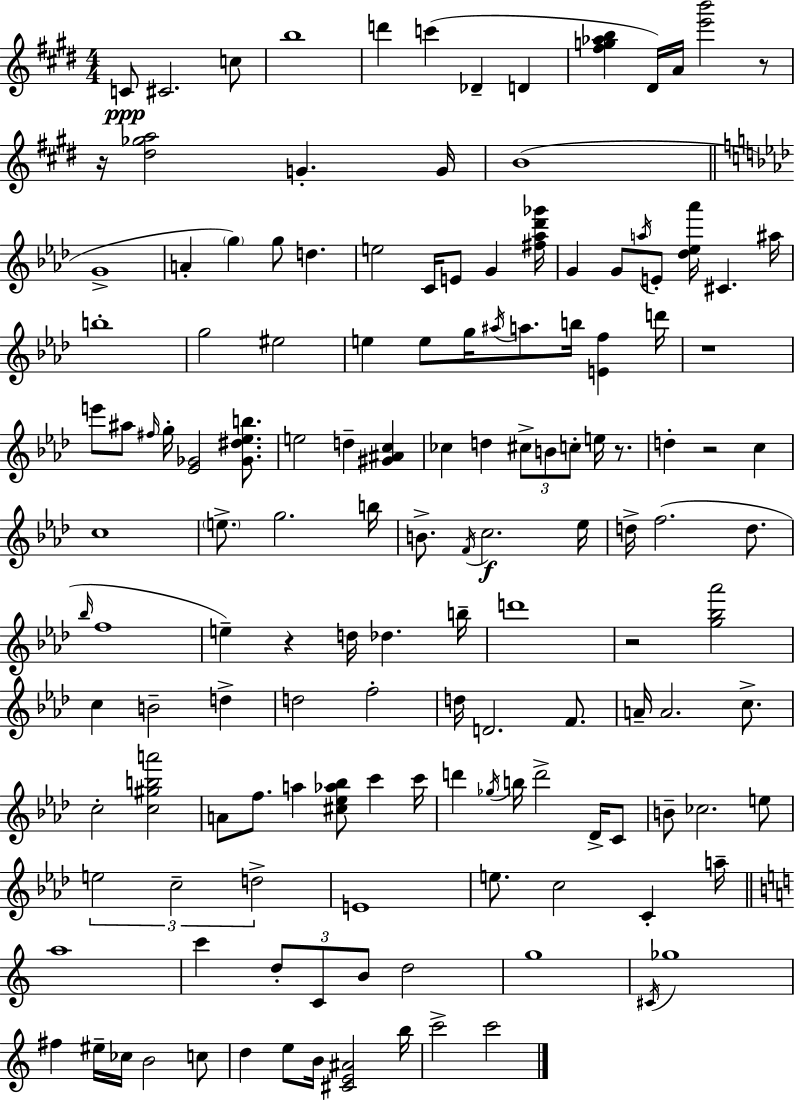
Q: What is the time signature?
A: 4/4